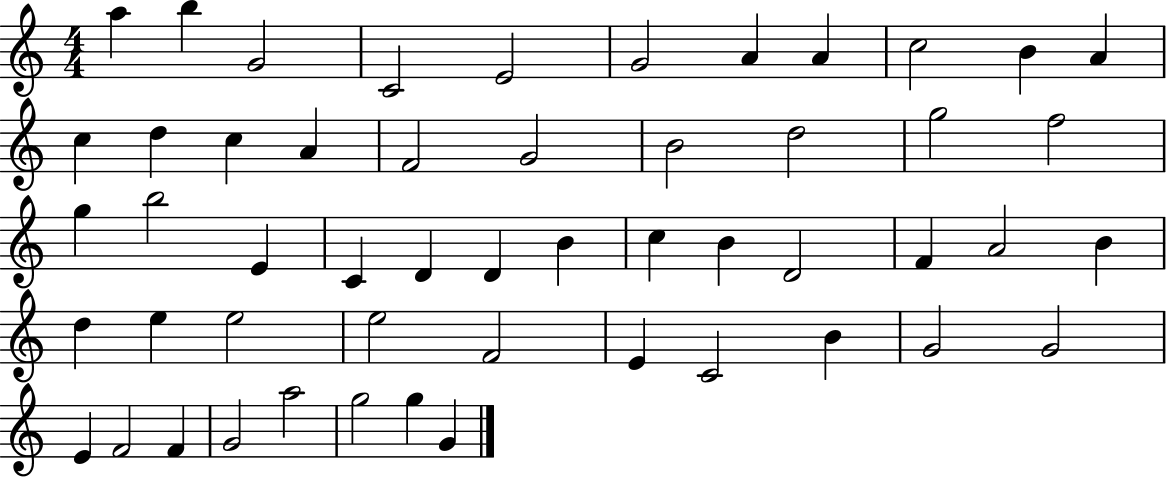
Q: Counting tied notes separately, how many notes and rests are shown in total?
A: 52